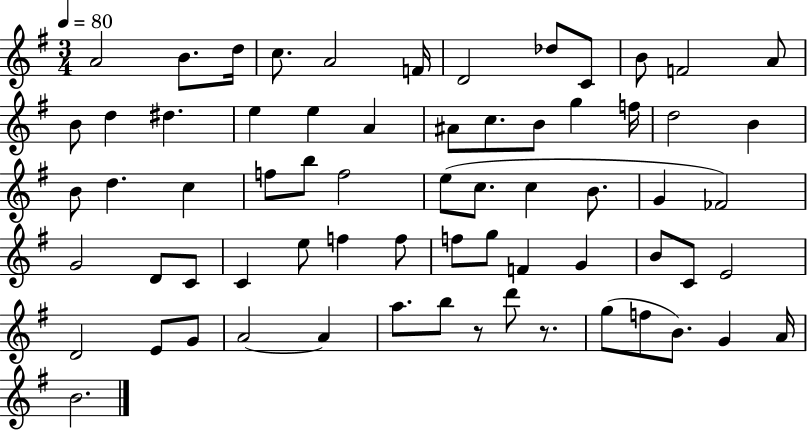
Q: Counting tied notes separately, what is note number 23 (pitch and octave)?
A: F5